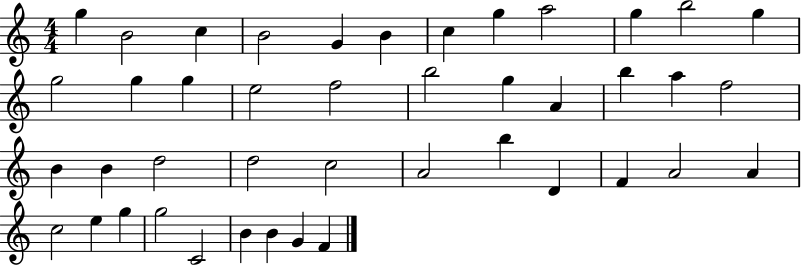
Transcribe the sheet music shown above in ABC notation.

X:1
T:
M:4/4
L:1/8
K:C
g2 B4 c2 | B4 G2 B2 | c2 g2 a4 | g2 b4 g2 |
g4 g2 g2 | e4 f4 | b4 g2 A2 | b2 a2 f4 |
B2 B2 d4 | d4 c4 | A4 b2 D2 | F2 A4 A2 |
c4 e2 g2 | g4 C4 | B2 B2 G2 F2 |]